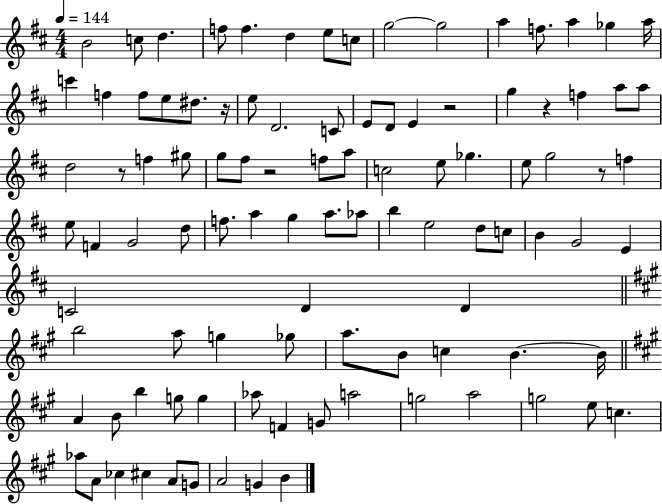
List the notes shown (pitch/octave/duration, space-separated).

B4/h C5/e D5/q. F5/e F5/q. D5/q E5/e C5/e G5/h G5/h A5/q F5/e. A5/q Gb5/q A5/s C6/q F5/q F5/e E5/e D#5/e. R/s E5/e D4/h. C4/e E4/e D4/e E4/q R/h G5/q R/q F5/q A5/e A5/e D5/h R/e F5/q G#5/e G5/e F#5/e R/h F5/e A5/e C5/h E5/e Gb5/q. E5/e G5/h R/e F5/q E5/e F4/q G4/h D5/e F5/e. A5/q G5/q A5/e. Ab5/e B5/q E5/h D5/e C5/e B4/q G4/h E4/q C4/h D4/q D4/q B5/h A5/e G5/q Gb5/e A5/e. B4/e C5/q B4/q. B4/s A4/q B4/e B5/q G5/e G5/q Ab5/e F4/q G4/e A5/h G5/h A5/h G5/h E5/e C5/q. Ab5/e A4/e Cb5/q C#5/q A4/e G4/e A4/h G4/q B4/q